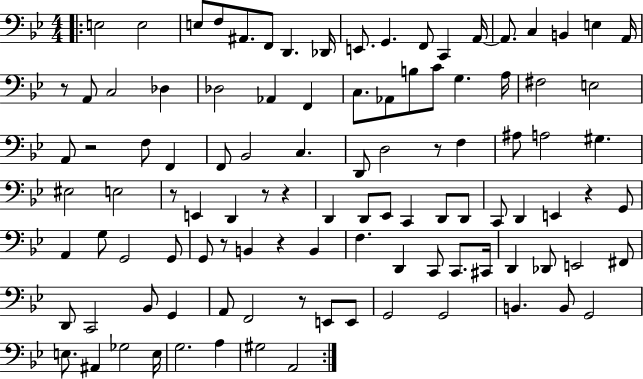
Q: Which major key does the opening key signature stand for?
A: Bb major